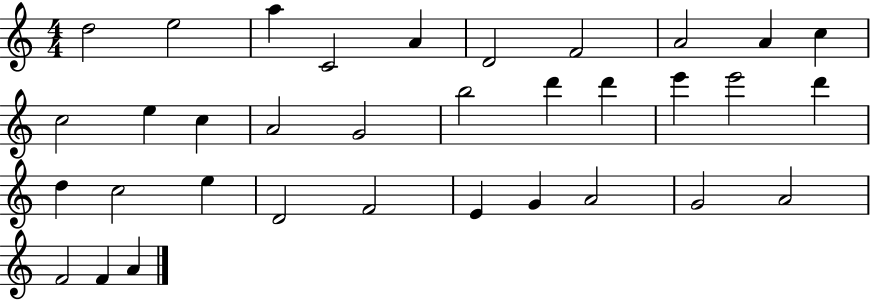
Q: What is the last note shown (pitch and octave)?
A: A4